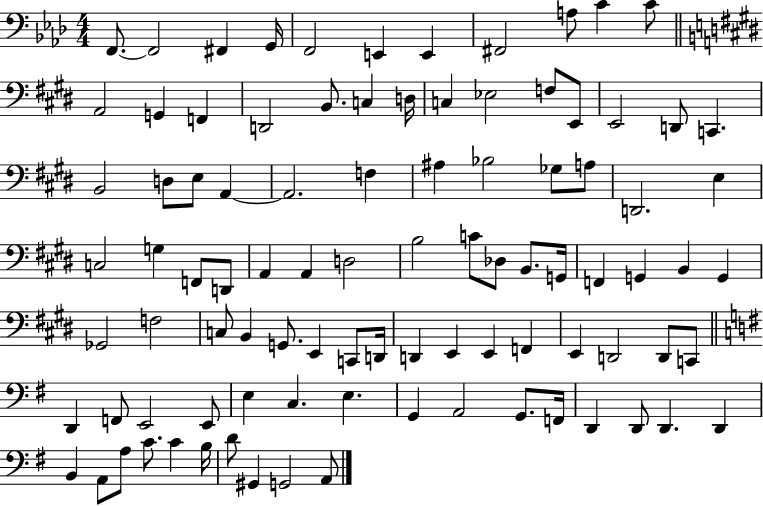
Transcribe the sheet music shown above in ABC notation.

X:1
T:
M:4/4
L:1/8
K:Ab clef=bass
F,,3/2- F,,4 ^F,,2 G,,/2 | F,,4 =E,,2 =E,,2 | ^F,,4 =A, C2 C ||
K:E clef=bass
A,,4 =G,,2 =F,,2 | =D,,4 B,,3/2 =C,2 =D,/2 | =C,2 _E,4 =F, =E,, | E,,4 =D,, =C,,3 |
B,,4 =D, E, A,,2- | A,,6 =F,2 | ^A,2 _B,4 _G, =A, | =D,,6 E,2 |
=C,4 =G,2 =F,, =D,, | A,,2 A,,2 =D,4 | B,4 =C _D, B,,3/2 =G,,/2 | =F,,2 =G,,2 B,,2 =G,,2 |
_G,,4 =F,4 | =C, B,,2 =G,,3/2 E,,2 =C,, =D,,/2 | =D,,2 E,,2 E,,2 =F,,2 | E,,2 =D,,4 =D,, =C,, ||
K:G clef=bass
D,,2 =F,, E,,4 E,, | E,2 C,3 E,3 | G,,2 A,,4 G,,3/2 =F,,/2 | D,,2 D,, D,,3 D,,2 |
B,,2 A,, A, C3/2 C2 B,/2 | D ^G,,2 =G,,4 A,, |]